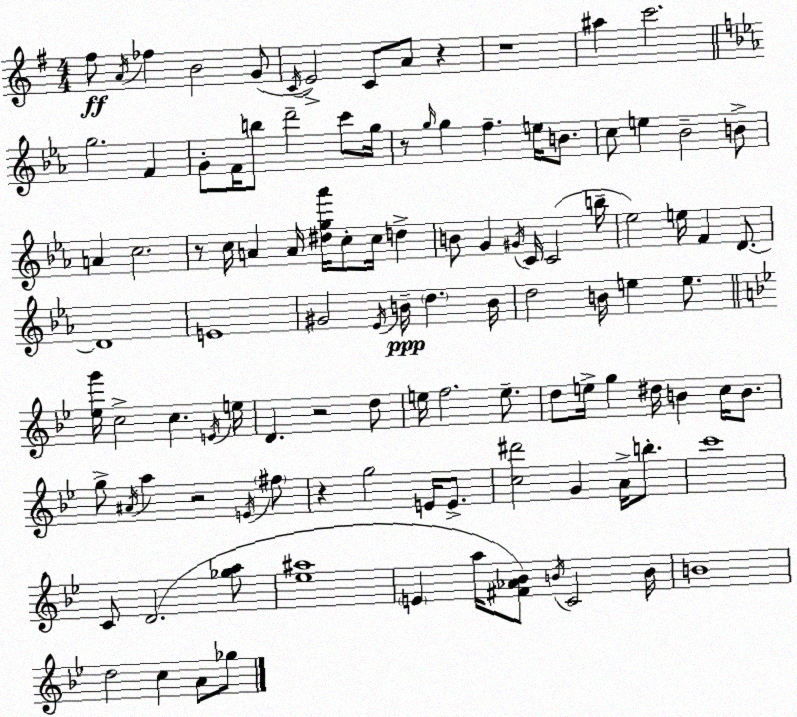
X:1
T:
M:4/4
L:1/8
K:G
!ff!f {/A/2} _f2 B4 (G | {/C/2} !accent!E4) C A z2 | z8 | ^a2 c'6 ||
K:Cm
g6 F2 | .G F/2 =b !tenuto!d'4 c' g/2 | z {g/2} g2 !tenuto!f3 =e/2 =B3/2 | c =e2 !tenuto!B4 !accent!=B |
=A2 c6 | z c/2 =A2 =A/2 [^dg_a']/2 .c c/2 !accent!=d2 | =B G2 {/^G/2} C/2 (C4 !tenuto!=b/2 | e4) =e/2 F2 D3/2- |
D8 | =E8 | ^G4 {/E/2} !ppp!!tenuto!=B/2 d3 =B/2 | d4 =B/2 =e2 =e3/2 ||
K:Bb
[eg']/2 !accent!c4 c3 {/=E/2} =e/2 | D3 z4 d | =e/2 f6 !tenuto!=e3/2 | d !accent!=e/2 g2 ^d/2 =B2 c/2 =B3/2 |
!accent!g {/^A/2} =a2 z4 {/=E/2} ^f | z2 g4 =E/2 !accent!=E3/2 | [c^d']4 G2 !accent!A/2 .=b3/2 | c'8 |
C (D6 [_ga] | [e^a]8 | =E2 a/2 [^F_AB]) {/=B/2} C4 =B/2 | =B8 |
d4 c2 A _g |]